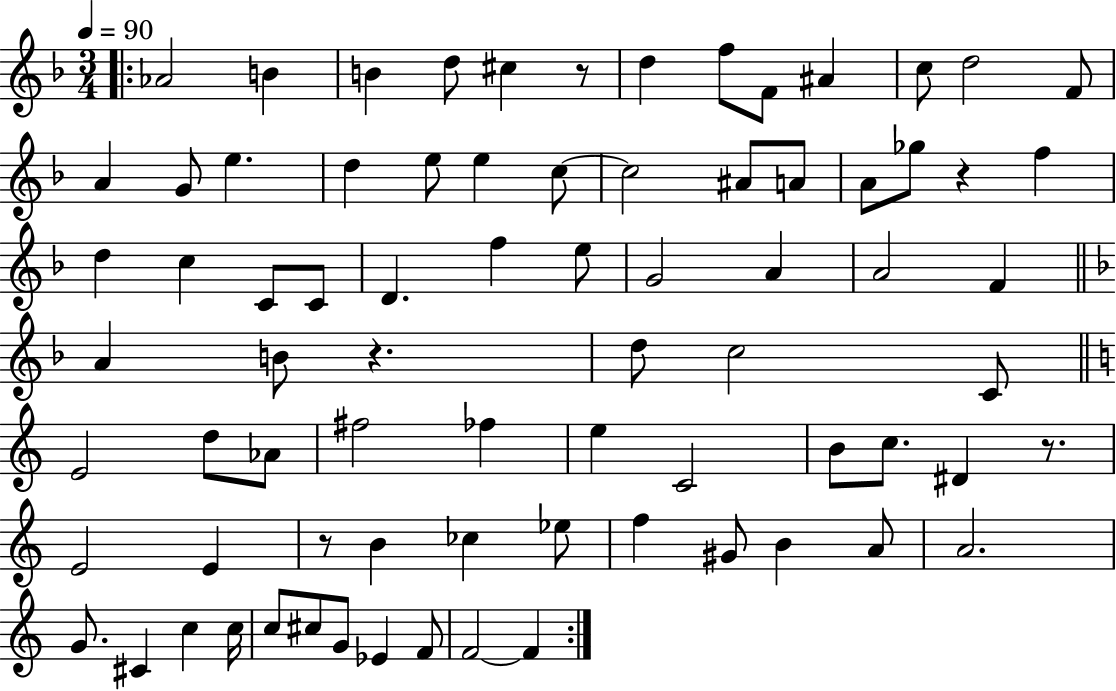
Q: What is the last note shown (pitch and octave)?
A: F4